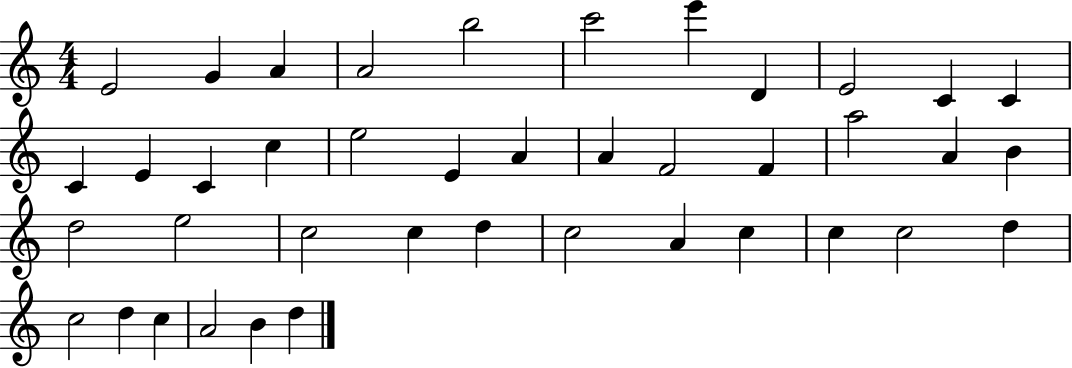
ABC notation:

X:1
T:
M:4/4
L:1/8
K:C
E4 G2 A2 | A4 b4 | c'4 e'2 D2 | E4 C2 C2 |
C2 E2 C2 c2 | e4 E2 A2 | A2 F4 F2 | a4 A2 B2 |
d4 e4 | c4 c2 d2 | c4 A2 c2 | c2 c4 d2 |
c4 d2 c2 | A4 B2 d2 |]